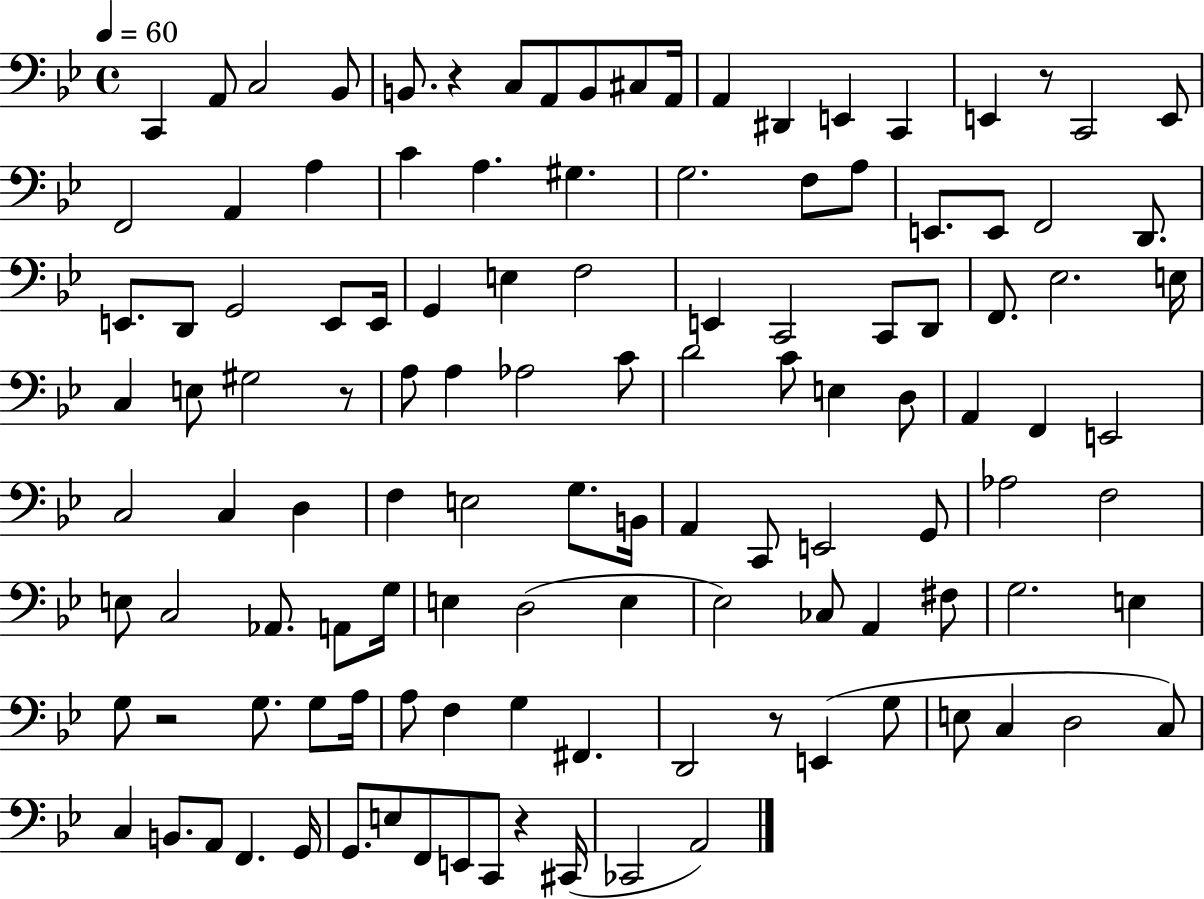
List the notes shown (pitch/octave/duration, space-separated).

C2/q A2/e C3/h Bb2/e B2/e. R/q C3/e A2/e B2/e C#3/e A2/s A2/q D#2/q E2/q C2/q E2/q R/e C2/h E2/e F2/h A2/q A3/q C4/q A3/q. G#3/q. G3/h. F3/e A3/e E2/e. E2/e F2/h D2/e. E2/e. D2/e G2/h E2/e E2/s G2/q E3/q F3/h E2/q C2/h C2/e D2/e F2/e. Eb3/h. E3/s C3/q E3/e G#3/h R/e A3/e A3/q Ab3/h C4/e D4/h C4/e E3/q D3/e A2/q F2/q E2/h C3/h C3/q D3/q F3/q E3/h G3/e. B2/s A2/q C2/e E2/h G2/e Ab3/h F3/h E3/e C3/h Ab2/e. A2/e G3/s E3/q D3/h E3/q Eb3/h Cb3/e A2/q F#3/e G3/h. E3/q G3/e R/h G3/e. G3/e A3/s A3/e F3/q G3/q F#2/q. D2/h R/e E2/q G3/e E3/e C3/q D3/h C3/e C3/q B2/e. A2/e F2/q. G2/s G2/e. E3/e F2/e E2/e C2/e R/q C#2/s Cb2/h A2/h